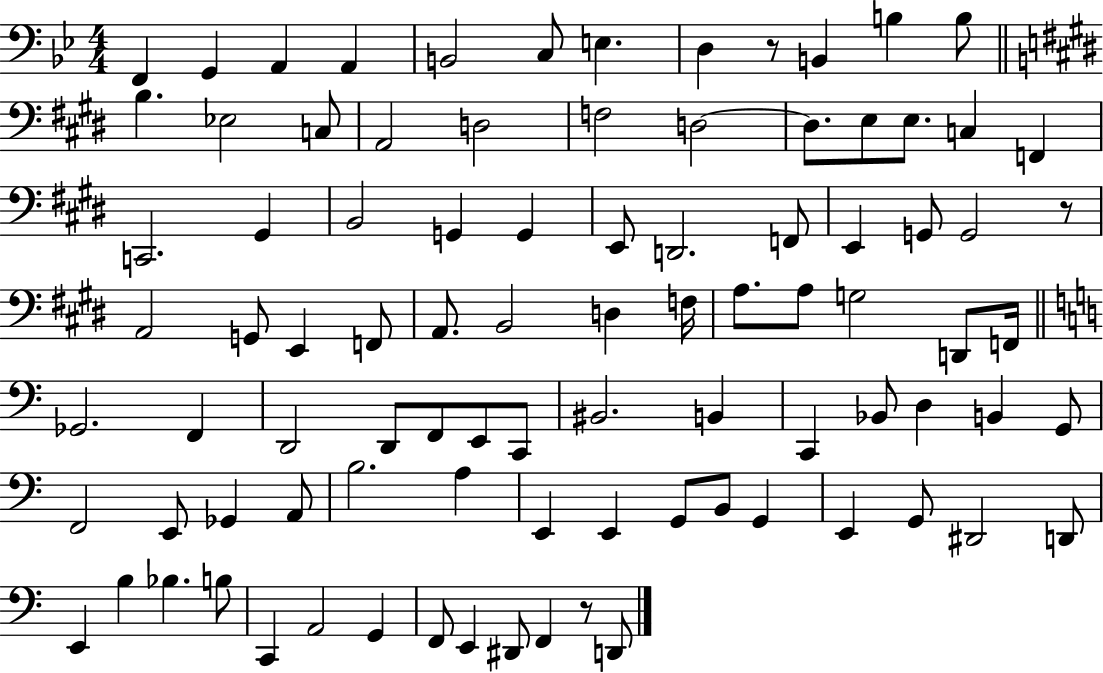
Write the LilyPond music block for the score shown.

{
  \clef bass
  \numericTimeSignature
  \time 4/4
  \key bes \major
  f,4 g,4 a,4 a,4 | b,2 c8 e4. | d4 r8 b,4 b4 b8 | \bar "||" \break \key e \major b4. ees2 c8 | a,2 d2 | f2 d2~ | d8. e8 e8. c4 f,4 | \break c,2. gis,4 | b,2 g,4 g,4 | e,8 d,2. f,8 | e,4 g,8 g,2 r8 | \break a,2 g,8 e,4 f,8 | a,8. b,2 d4 f16 | a8. a8 g2 d,8 f,16 | \bar "||" \break \key c \major ges,2. f,4 | d,2 d,8 f,8 e,8 c,8 | bis,2. b,4 | c,4 bes,8 d4 b,4 g,8 | \break f,2 e,8 ges,4 a,8 | b2. a4 | e,4 e,4 g,8 b,8 g,4 | e,4 g,8 dis,2 d,8 | \break e,4 b4 bes4. b8 | c,4 a,2 g,4 | f,8 e,4 dis,8 f,4 r8 d,8 | \bar "|."
}